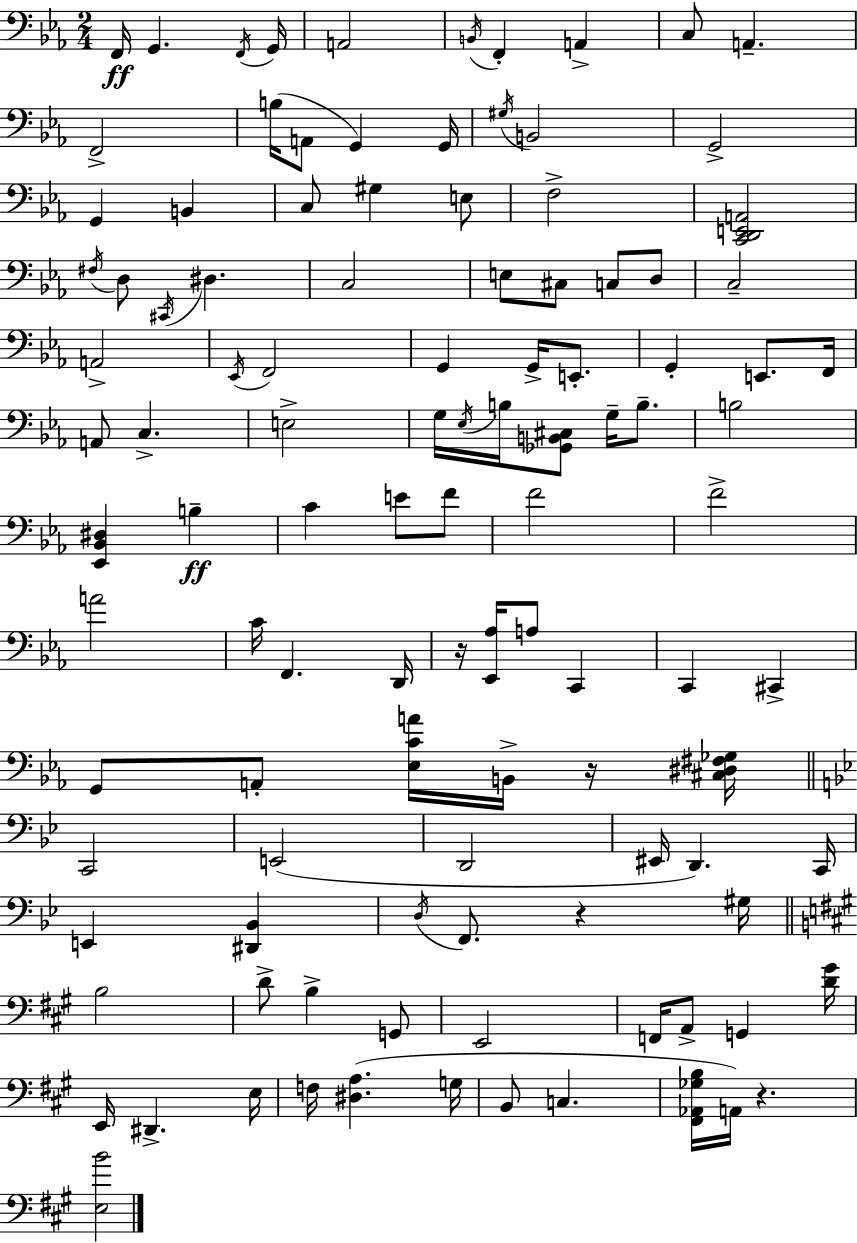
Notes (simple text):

F2/s G2/q. {F2/s} G2/s A2/h {B2/s} F2/q A2/q C3/e A2/q. F2/h B3/s A2/e G2/q G2/s {G#3/s} B2/h G2/h G2/q B2/q C3/e G#3/q E3/e F3/h [C2,D2,E2,A2]/h {F#3/s} D3/e {C#2/s} D#3/q. C3/h E3/e C#3/e C3/e D3/e C3/h A2/h {Eb2/s} F2/h G2/q G2/s E2/e. G2/q E2/e. F2/s A2/e C3/q. E3/h G3/s {Eb3/s} B3/s [Gb2,B2,C#3]/e G3/s B3/e. B3/h [Eb2,Bb2,D#3]/q B3/q C4/q E4/e F4/e F4/h F4/h A4/h C4/s F2/q. D2/s R/s [Eb2,Ab3]/s A3/e C2/q C2/q C#2/q G2/e A2/e [Eb3,C4,A4]/s B2/s R/s [C#3,D#3,F#3,Gb3]/s C2/h E2/h D2/h E#2/s D2/q. C2/s E2/q [D#2,Bb2]/q {D3/s} F2/e. R/q G#3/s B3/h D4/e B3/q G2/e E2/h F2/s A2/e G2/q [D4,G#4]/s E2/s D#2/q. E3/s F3/s [D#3,A3]/q. G3/s B2/e C3/q. [F#2,Ab2,Gb3,B3]/s A2/s R/q. [E3,B4]/h